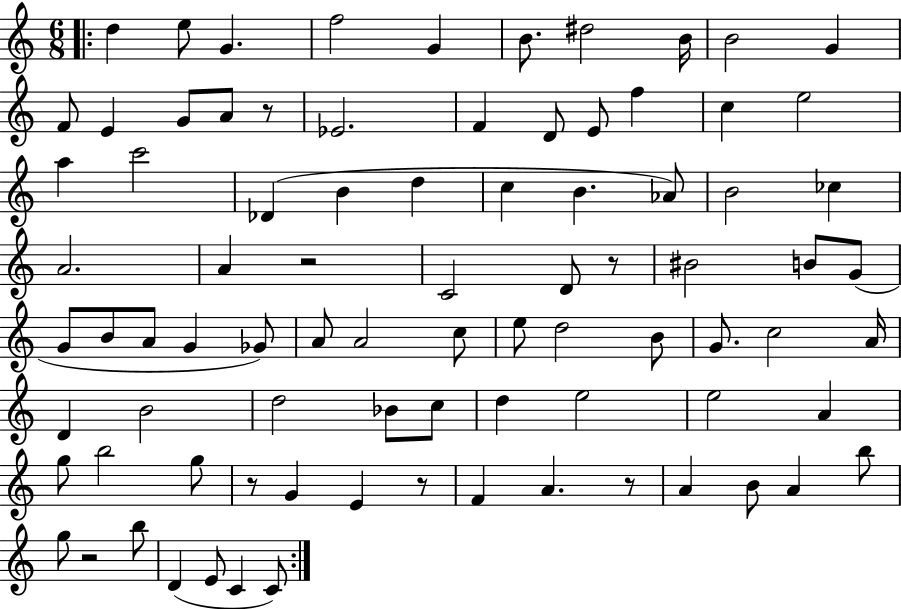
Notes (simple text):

D5/q E5/e G4/q. F5/h G4/q B4/e. D#5/h B4/s B4/h G4/q F4/e E4/q G4/e A4/e R/e Eb4/h. F4/q D4/e E4/e F5/q C5/q E5/h A5/q C6/h Db4/q B4/q D5/q C5/q B4/q. Ab4/e B4/h Cb5/q A4/h. A4/q R/h C4/h D4/e R/e B#4/h B4/e G4/e G4/e B4/e A4/e G4/q Gb4/e A4/e A4/h C5/e E5/e D5/h B4/e G4/e. C5/h A4/s D4/q B4/h D5/h Bb4/e C5/e D5/q E5/h E5/h A4/q G5/e B5/h G5/e R/e G4/q E4/q R/e F4/q A4/q. R/e A4/q B4/e A4/q B5/e G5/e R/h B5/e D4/q E4/e C4/q C4/e